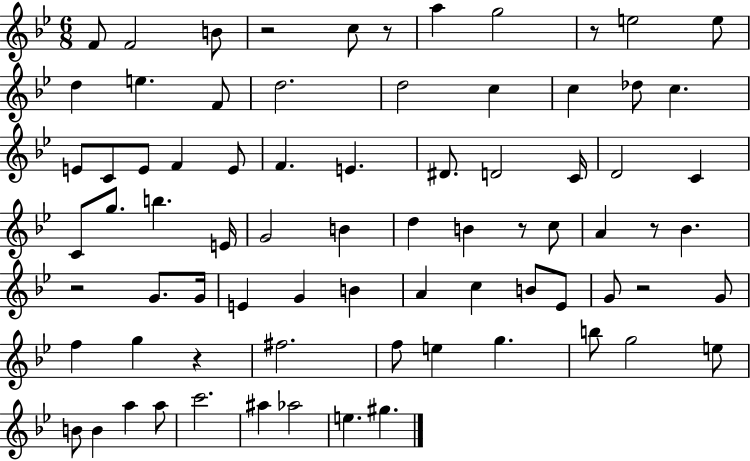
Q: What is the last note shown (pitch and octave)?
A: G#5